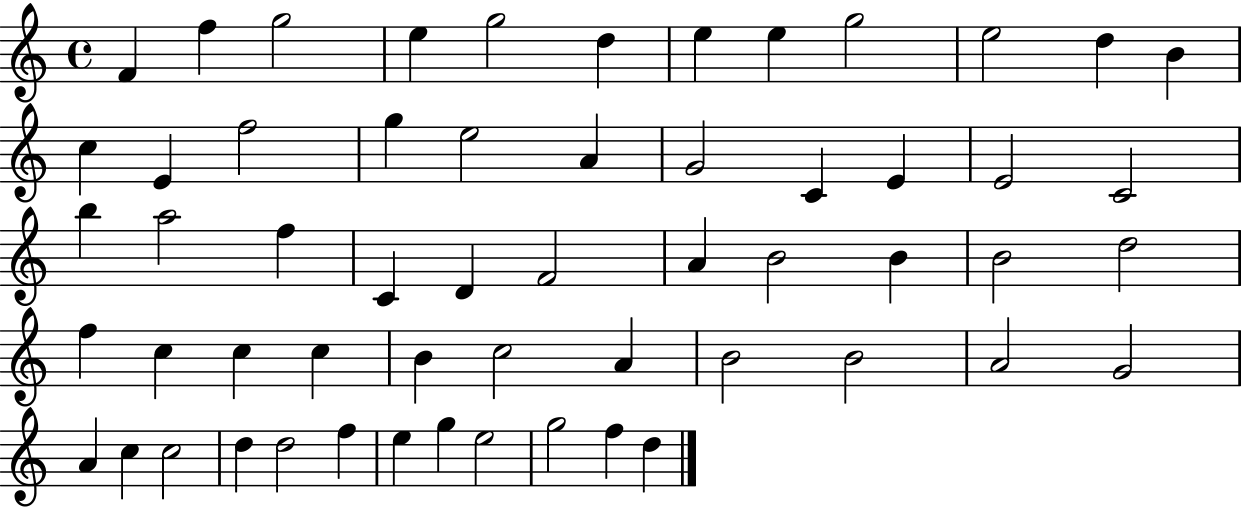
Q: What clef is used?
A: treble